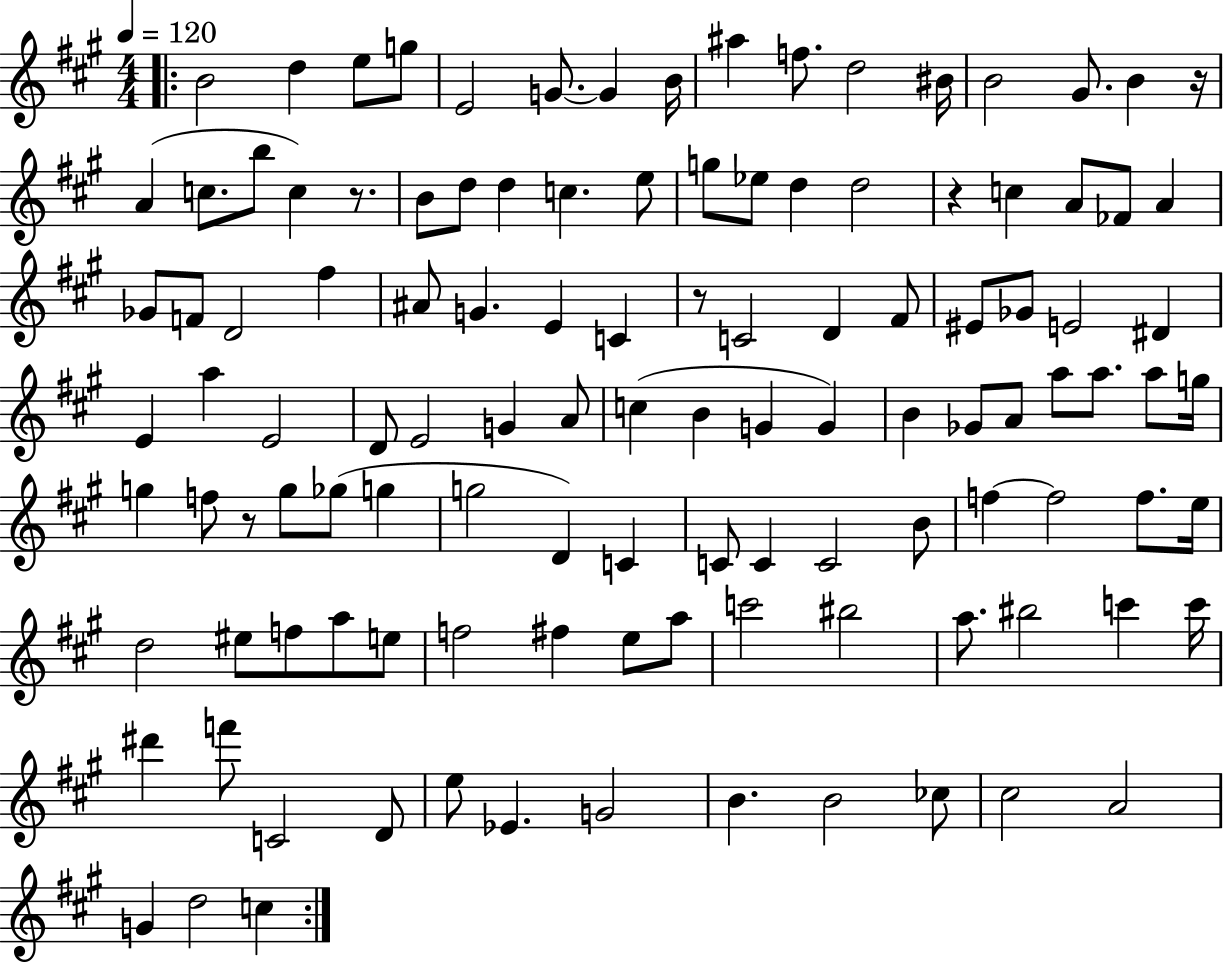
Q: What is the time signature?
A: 4/4